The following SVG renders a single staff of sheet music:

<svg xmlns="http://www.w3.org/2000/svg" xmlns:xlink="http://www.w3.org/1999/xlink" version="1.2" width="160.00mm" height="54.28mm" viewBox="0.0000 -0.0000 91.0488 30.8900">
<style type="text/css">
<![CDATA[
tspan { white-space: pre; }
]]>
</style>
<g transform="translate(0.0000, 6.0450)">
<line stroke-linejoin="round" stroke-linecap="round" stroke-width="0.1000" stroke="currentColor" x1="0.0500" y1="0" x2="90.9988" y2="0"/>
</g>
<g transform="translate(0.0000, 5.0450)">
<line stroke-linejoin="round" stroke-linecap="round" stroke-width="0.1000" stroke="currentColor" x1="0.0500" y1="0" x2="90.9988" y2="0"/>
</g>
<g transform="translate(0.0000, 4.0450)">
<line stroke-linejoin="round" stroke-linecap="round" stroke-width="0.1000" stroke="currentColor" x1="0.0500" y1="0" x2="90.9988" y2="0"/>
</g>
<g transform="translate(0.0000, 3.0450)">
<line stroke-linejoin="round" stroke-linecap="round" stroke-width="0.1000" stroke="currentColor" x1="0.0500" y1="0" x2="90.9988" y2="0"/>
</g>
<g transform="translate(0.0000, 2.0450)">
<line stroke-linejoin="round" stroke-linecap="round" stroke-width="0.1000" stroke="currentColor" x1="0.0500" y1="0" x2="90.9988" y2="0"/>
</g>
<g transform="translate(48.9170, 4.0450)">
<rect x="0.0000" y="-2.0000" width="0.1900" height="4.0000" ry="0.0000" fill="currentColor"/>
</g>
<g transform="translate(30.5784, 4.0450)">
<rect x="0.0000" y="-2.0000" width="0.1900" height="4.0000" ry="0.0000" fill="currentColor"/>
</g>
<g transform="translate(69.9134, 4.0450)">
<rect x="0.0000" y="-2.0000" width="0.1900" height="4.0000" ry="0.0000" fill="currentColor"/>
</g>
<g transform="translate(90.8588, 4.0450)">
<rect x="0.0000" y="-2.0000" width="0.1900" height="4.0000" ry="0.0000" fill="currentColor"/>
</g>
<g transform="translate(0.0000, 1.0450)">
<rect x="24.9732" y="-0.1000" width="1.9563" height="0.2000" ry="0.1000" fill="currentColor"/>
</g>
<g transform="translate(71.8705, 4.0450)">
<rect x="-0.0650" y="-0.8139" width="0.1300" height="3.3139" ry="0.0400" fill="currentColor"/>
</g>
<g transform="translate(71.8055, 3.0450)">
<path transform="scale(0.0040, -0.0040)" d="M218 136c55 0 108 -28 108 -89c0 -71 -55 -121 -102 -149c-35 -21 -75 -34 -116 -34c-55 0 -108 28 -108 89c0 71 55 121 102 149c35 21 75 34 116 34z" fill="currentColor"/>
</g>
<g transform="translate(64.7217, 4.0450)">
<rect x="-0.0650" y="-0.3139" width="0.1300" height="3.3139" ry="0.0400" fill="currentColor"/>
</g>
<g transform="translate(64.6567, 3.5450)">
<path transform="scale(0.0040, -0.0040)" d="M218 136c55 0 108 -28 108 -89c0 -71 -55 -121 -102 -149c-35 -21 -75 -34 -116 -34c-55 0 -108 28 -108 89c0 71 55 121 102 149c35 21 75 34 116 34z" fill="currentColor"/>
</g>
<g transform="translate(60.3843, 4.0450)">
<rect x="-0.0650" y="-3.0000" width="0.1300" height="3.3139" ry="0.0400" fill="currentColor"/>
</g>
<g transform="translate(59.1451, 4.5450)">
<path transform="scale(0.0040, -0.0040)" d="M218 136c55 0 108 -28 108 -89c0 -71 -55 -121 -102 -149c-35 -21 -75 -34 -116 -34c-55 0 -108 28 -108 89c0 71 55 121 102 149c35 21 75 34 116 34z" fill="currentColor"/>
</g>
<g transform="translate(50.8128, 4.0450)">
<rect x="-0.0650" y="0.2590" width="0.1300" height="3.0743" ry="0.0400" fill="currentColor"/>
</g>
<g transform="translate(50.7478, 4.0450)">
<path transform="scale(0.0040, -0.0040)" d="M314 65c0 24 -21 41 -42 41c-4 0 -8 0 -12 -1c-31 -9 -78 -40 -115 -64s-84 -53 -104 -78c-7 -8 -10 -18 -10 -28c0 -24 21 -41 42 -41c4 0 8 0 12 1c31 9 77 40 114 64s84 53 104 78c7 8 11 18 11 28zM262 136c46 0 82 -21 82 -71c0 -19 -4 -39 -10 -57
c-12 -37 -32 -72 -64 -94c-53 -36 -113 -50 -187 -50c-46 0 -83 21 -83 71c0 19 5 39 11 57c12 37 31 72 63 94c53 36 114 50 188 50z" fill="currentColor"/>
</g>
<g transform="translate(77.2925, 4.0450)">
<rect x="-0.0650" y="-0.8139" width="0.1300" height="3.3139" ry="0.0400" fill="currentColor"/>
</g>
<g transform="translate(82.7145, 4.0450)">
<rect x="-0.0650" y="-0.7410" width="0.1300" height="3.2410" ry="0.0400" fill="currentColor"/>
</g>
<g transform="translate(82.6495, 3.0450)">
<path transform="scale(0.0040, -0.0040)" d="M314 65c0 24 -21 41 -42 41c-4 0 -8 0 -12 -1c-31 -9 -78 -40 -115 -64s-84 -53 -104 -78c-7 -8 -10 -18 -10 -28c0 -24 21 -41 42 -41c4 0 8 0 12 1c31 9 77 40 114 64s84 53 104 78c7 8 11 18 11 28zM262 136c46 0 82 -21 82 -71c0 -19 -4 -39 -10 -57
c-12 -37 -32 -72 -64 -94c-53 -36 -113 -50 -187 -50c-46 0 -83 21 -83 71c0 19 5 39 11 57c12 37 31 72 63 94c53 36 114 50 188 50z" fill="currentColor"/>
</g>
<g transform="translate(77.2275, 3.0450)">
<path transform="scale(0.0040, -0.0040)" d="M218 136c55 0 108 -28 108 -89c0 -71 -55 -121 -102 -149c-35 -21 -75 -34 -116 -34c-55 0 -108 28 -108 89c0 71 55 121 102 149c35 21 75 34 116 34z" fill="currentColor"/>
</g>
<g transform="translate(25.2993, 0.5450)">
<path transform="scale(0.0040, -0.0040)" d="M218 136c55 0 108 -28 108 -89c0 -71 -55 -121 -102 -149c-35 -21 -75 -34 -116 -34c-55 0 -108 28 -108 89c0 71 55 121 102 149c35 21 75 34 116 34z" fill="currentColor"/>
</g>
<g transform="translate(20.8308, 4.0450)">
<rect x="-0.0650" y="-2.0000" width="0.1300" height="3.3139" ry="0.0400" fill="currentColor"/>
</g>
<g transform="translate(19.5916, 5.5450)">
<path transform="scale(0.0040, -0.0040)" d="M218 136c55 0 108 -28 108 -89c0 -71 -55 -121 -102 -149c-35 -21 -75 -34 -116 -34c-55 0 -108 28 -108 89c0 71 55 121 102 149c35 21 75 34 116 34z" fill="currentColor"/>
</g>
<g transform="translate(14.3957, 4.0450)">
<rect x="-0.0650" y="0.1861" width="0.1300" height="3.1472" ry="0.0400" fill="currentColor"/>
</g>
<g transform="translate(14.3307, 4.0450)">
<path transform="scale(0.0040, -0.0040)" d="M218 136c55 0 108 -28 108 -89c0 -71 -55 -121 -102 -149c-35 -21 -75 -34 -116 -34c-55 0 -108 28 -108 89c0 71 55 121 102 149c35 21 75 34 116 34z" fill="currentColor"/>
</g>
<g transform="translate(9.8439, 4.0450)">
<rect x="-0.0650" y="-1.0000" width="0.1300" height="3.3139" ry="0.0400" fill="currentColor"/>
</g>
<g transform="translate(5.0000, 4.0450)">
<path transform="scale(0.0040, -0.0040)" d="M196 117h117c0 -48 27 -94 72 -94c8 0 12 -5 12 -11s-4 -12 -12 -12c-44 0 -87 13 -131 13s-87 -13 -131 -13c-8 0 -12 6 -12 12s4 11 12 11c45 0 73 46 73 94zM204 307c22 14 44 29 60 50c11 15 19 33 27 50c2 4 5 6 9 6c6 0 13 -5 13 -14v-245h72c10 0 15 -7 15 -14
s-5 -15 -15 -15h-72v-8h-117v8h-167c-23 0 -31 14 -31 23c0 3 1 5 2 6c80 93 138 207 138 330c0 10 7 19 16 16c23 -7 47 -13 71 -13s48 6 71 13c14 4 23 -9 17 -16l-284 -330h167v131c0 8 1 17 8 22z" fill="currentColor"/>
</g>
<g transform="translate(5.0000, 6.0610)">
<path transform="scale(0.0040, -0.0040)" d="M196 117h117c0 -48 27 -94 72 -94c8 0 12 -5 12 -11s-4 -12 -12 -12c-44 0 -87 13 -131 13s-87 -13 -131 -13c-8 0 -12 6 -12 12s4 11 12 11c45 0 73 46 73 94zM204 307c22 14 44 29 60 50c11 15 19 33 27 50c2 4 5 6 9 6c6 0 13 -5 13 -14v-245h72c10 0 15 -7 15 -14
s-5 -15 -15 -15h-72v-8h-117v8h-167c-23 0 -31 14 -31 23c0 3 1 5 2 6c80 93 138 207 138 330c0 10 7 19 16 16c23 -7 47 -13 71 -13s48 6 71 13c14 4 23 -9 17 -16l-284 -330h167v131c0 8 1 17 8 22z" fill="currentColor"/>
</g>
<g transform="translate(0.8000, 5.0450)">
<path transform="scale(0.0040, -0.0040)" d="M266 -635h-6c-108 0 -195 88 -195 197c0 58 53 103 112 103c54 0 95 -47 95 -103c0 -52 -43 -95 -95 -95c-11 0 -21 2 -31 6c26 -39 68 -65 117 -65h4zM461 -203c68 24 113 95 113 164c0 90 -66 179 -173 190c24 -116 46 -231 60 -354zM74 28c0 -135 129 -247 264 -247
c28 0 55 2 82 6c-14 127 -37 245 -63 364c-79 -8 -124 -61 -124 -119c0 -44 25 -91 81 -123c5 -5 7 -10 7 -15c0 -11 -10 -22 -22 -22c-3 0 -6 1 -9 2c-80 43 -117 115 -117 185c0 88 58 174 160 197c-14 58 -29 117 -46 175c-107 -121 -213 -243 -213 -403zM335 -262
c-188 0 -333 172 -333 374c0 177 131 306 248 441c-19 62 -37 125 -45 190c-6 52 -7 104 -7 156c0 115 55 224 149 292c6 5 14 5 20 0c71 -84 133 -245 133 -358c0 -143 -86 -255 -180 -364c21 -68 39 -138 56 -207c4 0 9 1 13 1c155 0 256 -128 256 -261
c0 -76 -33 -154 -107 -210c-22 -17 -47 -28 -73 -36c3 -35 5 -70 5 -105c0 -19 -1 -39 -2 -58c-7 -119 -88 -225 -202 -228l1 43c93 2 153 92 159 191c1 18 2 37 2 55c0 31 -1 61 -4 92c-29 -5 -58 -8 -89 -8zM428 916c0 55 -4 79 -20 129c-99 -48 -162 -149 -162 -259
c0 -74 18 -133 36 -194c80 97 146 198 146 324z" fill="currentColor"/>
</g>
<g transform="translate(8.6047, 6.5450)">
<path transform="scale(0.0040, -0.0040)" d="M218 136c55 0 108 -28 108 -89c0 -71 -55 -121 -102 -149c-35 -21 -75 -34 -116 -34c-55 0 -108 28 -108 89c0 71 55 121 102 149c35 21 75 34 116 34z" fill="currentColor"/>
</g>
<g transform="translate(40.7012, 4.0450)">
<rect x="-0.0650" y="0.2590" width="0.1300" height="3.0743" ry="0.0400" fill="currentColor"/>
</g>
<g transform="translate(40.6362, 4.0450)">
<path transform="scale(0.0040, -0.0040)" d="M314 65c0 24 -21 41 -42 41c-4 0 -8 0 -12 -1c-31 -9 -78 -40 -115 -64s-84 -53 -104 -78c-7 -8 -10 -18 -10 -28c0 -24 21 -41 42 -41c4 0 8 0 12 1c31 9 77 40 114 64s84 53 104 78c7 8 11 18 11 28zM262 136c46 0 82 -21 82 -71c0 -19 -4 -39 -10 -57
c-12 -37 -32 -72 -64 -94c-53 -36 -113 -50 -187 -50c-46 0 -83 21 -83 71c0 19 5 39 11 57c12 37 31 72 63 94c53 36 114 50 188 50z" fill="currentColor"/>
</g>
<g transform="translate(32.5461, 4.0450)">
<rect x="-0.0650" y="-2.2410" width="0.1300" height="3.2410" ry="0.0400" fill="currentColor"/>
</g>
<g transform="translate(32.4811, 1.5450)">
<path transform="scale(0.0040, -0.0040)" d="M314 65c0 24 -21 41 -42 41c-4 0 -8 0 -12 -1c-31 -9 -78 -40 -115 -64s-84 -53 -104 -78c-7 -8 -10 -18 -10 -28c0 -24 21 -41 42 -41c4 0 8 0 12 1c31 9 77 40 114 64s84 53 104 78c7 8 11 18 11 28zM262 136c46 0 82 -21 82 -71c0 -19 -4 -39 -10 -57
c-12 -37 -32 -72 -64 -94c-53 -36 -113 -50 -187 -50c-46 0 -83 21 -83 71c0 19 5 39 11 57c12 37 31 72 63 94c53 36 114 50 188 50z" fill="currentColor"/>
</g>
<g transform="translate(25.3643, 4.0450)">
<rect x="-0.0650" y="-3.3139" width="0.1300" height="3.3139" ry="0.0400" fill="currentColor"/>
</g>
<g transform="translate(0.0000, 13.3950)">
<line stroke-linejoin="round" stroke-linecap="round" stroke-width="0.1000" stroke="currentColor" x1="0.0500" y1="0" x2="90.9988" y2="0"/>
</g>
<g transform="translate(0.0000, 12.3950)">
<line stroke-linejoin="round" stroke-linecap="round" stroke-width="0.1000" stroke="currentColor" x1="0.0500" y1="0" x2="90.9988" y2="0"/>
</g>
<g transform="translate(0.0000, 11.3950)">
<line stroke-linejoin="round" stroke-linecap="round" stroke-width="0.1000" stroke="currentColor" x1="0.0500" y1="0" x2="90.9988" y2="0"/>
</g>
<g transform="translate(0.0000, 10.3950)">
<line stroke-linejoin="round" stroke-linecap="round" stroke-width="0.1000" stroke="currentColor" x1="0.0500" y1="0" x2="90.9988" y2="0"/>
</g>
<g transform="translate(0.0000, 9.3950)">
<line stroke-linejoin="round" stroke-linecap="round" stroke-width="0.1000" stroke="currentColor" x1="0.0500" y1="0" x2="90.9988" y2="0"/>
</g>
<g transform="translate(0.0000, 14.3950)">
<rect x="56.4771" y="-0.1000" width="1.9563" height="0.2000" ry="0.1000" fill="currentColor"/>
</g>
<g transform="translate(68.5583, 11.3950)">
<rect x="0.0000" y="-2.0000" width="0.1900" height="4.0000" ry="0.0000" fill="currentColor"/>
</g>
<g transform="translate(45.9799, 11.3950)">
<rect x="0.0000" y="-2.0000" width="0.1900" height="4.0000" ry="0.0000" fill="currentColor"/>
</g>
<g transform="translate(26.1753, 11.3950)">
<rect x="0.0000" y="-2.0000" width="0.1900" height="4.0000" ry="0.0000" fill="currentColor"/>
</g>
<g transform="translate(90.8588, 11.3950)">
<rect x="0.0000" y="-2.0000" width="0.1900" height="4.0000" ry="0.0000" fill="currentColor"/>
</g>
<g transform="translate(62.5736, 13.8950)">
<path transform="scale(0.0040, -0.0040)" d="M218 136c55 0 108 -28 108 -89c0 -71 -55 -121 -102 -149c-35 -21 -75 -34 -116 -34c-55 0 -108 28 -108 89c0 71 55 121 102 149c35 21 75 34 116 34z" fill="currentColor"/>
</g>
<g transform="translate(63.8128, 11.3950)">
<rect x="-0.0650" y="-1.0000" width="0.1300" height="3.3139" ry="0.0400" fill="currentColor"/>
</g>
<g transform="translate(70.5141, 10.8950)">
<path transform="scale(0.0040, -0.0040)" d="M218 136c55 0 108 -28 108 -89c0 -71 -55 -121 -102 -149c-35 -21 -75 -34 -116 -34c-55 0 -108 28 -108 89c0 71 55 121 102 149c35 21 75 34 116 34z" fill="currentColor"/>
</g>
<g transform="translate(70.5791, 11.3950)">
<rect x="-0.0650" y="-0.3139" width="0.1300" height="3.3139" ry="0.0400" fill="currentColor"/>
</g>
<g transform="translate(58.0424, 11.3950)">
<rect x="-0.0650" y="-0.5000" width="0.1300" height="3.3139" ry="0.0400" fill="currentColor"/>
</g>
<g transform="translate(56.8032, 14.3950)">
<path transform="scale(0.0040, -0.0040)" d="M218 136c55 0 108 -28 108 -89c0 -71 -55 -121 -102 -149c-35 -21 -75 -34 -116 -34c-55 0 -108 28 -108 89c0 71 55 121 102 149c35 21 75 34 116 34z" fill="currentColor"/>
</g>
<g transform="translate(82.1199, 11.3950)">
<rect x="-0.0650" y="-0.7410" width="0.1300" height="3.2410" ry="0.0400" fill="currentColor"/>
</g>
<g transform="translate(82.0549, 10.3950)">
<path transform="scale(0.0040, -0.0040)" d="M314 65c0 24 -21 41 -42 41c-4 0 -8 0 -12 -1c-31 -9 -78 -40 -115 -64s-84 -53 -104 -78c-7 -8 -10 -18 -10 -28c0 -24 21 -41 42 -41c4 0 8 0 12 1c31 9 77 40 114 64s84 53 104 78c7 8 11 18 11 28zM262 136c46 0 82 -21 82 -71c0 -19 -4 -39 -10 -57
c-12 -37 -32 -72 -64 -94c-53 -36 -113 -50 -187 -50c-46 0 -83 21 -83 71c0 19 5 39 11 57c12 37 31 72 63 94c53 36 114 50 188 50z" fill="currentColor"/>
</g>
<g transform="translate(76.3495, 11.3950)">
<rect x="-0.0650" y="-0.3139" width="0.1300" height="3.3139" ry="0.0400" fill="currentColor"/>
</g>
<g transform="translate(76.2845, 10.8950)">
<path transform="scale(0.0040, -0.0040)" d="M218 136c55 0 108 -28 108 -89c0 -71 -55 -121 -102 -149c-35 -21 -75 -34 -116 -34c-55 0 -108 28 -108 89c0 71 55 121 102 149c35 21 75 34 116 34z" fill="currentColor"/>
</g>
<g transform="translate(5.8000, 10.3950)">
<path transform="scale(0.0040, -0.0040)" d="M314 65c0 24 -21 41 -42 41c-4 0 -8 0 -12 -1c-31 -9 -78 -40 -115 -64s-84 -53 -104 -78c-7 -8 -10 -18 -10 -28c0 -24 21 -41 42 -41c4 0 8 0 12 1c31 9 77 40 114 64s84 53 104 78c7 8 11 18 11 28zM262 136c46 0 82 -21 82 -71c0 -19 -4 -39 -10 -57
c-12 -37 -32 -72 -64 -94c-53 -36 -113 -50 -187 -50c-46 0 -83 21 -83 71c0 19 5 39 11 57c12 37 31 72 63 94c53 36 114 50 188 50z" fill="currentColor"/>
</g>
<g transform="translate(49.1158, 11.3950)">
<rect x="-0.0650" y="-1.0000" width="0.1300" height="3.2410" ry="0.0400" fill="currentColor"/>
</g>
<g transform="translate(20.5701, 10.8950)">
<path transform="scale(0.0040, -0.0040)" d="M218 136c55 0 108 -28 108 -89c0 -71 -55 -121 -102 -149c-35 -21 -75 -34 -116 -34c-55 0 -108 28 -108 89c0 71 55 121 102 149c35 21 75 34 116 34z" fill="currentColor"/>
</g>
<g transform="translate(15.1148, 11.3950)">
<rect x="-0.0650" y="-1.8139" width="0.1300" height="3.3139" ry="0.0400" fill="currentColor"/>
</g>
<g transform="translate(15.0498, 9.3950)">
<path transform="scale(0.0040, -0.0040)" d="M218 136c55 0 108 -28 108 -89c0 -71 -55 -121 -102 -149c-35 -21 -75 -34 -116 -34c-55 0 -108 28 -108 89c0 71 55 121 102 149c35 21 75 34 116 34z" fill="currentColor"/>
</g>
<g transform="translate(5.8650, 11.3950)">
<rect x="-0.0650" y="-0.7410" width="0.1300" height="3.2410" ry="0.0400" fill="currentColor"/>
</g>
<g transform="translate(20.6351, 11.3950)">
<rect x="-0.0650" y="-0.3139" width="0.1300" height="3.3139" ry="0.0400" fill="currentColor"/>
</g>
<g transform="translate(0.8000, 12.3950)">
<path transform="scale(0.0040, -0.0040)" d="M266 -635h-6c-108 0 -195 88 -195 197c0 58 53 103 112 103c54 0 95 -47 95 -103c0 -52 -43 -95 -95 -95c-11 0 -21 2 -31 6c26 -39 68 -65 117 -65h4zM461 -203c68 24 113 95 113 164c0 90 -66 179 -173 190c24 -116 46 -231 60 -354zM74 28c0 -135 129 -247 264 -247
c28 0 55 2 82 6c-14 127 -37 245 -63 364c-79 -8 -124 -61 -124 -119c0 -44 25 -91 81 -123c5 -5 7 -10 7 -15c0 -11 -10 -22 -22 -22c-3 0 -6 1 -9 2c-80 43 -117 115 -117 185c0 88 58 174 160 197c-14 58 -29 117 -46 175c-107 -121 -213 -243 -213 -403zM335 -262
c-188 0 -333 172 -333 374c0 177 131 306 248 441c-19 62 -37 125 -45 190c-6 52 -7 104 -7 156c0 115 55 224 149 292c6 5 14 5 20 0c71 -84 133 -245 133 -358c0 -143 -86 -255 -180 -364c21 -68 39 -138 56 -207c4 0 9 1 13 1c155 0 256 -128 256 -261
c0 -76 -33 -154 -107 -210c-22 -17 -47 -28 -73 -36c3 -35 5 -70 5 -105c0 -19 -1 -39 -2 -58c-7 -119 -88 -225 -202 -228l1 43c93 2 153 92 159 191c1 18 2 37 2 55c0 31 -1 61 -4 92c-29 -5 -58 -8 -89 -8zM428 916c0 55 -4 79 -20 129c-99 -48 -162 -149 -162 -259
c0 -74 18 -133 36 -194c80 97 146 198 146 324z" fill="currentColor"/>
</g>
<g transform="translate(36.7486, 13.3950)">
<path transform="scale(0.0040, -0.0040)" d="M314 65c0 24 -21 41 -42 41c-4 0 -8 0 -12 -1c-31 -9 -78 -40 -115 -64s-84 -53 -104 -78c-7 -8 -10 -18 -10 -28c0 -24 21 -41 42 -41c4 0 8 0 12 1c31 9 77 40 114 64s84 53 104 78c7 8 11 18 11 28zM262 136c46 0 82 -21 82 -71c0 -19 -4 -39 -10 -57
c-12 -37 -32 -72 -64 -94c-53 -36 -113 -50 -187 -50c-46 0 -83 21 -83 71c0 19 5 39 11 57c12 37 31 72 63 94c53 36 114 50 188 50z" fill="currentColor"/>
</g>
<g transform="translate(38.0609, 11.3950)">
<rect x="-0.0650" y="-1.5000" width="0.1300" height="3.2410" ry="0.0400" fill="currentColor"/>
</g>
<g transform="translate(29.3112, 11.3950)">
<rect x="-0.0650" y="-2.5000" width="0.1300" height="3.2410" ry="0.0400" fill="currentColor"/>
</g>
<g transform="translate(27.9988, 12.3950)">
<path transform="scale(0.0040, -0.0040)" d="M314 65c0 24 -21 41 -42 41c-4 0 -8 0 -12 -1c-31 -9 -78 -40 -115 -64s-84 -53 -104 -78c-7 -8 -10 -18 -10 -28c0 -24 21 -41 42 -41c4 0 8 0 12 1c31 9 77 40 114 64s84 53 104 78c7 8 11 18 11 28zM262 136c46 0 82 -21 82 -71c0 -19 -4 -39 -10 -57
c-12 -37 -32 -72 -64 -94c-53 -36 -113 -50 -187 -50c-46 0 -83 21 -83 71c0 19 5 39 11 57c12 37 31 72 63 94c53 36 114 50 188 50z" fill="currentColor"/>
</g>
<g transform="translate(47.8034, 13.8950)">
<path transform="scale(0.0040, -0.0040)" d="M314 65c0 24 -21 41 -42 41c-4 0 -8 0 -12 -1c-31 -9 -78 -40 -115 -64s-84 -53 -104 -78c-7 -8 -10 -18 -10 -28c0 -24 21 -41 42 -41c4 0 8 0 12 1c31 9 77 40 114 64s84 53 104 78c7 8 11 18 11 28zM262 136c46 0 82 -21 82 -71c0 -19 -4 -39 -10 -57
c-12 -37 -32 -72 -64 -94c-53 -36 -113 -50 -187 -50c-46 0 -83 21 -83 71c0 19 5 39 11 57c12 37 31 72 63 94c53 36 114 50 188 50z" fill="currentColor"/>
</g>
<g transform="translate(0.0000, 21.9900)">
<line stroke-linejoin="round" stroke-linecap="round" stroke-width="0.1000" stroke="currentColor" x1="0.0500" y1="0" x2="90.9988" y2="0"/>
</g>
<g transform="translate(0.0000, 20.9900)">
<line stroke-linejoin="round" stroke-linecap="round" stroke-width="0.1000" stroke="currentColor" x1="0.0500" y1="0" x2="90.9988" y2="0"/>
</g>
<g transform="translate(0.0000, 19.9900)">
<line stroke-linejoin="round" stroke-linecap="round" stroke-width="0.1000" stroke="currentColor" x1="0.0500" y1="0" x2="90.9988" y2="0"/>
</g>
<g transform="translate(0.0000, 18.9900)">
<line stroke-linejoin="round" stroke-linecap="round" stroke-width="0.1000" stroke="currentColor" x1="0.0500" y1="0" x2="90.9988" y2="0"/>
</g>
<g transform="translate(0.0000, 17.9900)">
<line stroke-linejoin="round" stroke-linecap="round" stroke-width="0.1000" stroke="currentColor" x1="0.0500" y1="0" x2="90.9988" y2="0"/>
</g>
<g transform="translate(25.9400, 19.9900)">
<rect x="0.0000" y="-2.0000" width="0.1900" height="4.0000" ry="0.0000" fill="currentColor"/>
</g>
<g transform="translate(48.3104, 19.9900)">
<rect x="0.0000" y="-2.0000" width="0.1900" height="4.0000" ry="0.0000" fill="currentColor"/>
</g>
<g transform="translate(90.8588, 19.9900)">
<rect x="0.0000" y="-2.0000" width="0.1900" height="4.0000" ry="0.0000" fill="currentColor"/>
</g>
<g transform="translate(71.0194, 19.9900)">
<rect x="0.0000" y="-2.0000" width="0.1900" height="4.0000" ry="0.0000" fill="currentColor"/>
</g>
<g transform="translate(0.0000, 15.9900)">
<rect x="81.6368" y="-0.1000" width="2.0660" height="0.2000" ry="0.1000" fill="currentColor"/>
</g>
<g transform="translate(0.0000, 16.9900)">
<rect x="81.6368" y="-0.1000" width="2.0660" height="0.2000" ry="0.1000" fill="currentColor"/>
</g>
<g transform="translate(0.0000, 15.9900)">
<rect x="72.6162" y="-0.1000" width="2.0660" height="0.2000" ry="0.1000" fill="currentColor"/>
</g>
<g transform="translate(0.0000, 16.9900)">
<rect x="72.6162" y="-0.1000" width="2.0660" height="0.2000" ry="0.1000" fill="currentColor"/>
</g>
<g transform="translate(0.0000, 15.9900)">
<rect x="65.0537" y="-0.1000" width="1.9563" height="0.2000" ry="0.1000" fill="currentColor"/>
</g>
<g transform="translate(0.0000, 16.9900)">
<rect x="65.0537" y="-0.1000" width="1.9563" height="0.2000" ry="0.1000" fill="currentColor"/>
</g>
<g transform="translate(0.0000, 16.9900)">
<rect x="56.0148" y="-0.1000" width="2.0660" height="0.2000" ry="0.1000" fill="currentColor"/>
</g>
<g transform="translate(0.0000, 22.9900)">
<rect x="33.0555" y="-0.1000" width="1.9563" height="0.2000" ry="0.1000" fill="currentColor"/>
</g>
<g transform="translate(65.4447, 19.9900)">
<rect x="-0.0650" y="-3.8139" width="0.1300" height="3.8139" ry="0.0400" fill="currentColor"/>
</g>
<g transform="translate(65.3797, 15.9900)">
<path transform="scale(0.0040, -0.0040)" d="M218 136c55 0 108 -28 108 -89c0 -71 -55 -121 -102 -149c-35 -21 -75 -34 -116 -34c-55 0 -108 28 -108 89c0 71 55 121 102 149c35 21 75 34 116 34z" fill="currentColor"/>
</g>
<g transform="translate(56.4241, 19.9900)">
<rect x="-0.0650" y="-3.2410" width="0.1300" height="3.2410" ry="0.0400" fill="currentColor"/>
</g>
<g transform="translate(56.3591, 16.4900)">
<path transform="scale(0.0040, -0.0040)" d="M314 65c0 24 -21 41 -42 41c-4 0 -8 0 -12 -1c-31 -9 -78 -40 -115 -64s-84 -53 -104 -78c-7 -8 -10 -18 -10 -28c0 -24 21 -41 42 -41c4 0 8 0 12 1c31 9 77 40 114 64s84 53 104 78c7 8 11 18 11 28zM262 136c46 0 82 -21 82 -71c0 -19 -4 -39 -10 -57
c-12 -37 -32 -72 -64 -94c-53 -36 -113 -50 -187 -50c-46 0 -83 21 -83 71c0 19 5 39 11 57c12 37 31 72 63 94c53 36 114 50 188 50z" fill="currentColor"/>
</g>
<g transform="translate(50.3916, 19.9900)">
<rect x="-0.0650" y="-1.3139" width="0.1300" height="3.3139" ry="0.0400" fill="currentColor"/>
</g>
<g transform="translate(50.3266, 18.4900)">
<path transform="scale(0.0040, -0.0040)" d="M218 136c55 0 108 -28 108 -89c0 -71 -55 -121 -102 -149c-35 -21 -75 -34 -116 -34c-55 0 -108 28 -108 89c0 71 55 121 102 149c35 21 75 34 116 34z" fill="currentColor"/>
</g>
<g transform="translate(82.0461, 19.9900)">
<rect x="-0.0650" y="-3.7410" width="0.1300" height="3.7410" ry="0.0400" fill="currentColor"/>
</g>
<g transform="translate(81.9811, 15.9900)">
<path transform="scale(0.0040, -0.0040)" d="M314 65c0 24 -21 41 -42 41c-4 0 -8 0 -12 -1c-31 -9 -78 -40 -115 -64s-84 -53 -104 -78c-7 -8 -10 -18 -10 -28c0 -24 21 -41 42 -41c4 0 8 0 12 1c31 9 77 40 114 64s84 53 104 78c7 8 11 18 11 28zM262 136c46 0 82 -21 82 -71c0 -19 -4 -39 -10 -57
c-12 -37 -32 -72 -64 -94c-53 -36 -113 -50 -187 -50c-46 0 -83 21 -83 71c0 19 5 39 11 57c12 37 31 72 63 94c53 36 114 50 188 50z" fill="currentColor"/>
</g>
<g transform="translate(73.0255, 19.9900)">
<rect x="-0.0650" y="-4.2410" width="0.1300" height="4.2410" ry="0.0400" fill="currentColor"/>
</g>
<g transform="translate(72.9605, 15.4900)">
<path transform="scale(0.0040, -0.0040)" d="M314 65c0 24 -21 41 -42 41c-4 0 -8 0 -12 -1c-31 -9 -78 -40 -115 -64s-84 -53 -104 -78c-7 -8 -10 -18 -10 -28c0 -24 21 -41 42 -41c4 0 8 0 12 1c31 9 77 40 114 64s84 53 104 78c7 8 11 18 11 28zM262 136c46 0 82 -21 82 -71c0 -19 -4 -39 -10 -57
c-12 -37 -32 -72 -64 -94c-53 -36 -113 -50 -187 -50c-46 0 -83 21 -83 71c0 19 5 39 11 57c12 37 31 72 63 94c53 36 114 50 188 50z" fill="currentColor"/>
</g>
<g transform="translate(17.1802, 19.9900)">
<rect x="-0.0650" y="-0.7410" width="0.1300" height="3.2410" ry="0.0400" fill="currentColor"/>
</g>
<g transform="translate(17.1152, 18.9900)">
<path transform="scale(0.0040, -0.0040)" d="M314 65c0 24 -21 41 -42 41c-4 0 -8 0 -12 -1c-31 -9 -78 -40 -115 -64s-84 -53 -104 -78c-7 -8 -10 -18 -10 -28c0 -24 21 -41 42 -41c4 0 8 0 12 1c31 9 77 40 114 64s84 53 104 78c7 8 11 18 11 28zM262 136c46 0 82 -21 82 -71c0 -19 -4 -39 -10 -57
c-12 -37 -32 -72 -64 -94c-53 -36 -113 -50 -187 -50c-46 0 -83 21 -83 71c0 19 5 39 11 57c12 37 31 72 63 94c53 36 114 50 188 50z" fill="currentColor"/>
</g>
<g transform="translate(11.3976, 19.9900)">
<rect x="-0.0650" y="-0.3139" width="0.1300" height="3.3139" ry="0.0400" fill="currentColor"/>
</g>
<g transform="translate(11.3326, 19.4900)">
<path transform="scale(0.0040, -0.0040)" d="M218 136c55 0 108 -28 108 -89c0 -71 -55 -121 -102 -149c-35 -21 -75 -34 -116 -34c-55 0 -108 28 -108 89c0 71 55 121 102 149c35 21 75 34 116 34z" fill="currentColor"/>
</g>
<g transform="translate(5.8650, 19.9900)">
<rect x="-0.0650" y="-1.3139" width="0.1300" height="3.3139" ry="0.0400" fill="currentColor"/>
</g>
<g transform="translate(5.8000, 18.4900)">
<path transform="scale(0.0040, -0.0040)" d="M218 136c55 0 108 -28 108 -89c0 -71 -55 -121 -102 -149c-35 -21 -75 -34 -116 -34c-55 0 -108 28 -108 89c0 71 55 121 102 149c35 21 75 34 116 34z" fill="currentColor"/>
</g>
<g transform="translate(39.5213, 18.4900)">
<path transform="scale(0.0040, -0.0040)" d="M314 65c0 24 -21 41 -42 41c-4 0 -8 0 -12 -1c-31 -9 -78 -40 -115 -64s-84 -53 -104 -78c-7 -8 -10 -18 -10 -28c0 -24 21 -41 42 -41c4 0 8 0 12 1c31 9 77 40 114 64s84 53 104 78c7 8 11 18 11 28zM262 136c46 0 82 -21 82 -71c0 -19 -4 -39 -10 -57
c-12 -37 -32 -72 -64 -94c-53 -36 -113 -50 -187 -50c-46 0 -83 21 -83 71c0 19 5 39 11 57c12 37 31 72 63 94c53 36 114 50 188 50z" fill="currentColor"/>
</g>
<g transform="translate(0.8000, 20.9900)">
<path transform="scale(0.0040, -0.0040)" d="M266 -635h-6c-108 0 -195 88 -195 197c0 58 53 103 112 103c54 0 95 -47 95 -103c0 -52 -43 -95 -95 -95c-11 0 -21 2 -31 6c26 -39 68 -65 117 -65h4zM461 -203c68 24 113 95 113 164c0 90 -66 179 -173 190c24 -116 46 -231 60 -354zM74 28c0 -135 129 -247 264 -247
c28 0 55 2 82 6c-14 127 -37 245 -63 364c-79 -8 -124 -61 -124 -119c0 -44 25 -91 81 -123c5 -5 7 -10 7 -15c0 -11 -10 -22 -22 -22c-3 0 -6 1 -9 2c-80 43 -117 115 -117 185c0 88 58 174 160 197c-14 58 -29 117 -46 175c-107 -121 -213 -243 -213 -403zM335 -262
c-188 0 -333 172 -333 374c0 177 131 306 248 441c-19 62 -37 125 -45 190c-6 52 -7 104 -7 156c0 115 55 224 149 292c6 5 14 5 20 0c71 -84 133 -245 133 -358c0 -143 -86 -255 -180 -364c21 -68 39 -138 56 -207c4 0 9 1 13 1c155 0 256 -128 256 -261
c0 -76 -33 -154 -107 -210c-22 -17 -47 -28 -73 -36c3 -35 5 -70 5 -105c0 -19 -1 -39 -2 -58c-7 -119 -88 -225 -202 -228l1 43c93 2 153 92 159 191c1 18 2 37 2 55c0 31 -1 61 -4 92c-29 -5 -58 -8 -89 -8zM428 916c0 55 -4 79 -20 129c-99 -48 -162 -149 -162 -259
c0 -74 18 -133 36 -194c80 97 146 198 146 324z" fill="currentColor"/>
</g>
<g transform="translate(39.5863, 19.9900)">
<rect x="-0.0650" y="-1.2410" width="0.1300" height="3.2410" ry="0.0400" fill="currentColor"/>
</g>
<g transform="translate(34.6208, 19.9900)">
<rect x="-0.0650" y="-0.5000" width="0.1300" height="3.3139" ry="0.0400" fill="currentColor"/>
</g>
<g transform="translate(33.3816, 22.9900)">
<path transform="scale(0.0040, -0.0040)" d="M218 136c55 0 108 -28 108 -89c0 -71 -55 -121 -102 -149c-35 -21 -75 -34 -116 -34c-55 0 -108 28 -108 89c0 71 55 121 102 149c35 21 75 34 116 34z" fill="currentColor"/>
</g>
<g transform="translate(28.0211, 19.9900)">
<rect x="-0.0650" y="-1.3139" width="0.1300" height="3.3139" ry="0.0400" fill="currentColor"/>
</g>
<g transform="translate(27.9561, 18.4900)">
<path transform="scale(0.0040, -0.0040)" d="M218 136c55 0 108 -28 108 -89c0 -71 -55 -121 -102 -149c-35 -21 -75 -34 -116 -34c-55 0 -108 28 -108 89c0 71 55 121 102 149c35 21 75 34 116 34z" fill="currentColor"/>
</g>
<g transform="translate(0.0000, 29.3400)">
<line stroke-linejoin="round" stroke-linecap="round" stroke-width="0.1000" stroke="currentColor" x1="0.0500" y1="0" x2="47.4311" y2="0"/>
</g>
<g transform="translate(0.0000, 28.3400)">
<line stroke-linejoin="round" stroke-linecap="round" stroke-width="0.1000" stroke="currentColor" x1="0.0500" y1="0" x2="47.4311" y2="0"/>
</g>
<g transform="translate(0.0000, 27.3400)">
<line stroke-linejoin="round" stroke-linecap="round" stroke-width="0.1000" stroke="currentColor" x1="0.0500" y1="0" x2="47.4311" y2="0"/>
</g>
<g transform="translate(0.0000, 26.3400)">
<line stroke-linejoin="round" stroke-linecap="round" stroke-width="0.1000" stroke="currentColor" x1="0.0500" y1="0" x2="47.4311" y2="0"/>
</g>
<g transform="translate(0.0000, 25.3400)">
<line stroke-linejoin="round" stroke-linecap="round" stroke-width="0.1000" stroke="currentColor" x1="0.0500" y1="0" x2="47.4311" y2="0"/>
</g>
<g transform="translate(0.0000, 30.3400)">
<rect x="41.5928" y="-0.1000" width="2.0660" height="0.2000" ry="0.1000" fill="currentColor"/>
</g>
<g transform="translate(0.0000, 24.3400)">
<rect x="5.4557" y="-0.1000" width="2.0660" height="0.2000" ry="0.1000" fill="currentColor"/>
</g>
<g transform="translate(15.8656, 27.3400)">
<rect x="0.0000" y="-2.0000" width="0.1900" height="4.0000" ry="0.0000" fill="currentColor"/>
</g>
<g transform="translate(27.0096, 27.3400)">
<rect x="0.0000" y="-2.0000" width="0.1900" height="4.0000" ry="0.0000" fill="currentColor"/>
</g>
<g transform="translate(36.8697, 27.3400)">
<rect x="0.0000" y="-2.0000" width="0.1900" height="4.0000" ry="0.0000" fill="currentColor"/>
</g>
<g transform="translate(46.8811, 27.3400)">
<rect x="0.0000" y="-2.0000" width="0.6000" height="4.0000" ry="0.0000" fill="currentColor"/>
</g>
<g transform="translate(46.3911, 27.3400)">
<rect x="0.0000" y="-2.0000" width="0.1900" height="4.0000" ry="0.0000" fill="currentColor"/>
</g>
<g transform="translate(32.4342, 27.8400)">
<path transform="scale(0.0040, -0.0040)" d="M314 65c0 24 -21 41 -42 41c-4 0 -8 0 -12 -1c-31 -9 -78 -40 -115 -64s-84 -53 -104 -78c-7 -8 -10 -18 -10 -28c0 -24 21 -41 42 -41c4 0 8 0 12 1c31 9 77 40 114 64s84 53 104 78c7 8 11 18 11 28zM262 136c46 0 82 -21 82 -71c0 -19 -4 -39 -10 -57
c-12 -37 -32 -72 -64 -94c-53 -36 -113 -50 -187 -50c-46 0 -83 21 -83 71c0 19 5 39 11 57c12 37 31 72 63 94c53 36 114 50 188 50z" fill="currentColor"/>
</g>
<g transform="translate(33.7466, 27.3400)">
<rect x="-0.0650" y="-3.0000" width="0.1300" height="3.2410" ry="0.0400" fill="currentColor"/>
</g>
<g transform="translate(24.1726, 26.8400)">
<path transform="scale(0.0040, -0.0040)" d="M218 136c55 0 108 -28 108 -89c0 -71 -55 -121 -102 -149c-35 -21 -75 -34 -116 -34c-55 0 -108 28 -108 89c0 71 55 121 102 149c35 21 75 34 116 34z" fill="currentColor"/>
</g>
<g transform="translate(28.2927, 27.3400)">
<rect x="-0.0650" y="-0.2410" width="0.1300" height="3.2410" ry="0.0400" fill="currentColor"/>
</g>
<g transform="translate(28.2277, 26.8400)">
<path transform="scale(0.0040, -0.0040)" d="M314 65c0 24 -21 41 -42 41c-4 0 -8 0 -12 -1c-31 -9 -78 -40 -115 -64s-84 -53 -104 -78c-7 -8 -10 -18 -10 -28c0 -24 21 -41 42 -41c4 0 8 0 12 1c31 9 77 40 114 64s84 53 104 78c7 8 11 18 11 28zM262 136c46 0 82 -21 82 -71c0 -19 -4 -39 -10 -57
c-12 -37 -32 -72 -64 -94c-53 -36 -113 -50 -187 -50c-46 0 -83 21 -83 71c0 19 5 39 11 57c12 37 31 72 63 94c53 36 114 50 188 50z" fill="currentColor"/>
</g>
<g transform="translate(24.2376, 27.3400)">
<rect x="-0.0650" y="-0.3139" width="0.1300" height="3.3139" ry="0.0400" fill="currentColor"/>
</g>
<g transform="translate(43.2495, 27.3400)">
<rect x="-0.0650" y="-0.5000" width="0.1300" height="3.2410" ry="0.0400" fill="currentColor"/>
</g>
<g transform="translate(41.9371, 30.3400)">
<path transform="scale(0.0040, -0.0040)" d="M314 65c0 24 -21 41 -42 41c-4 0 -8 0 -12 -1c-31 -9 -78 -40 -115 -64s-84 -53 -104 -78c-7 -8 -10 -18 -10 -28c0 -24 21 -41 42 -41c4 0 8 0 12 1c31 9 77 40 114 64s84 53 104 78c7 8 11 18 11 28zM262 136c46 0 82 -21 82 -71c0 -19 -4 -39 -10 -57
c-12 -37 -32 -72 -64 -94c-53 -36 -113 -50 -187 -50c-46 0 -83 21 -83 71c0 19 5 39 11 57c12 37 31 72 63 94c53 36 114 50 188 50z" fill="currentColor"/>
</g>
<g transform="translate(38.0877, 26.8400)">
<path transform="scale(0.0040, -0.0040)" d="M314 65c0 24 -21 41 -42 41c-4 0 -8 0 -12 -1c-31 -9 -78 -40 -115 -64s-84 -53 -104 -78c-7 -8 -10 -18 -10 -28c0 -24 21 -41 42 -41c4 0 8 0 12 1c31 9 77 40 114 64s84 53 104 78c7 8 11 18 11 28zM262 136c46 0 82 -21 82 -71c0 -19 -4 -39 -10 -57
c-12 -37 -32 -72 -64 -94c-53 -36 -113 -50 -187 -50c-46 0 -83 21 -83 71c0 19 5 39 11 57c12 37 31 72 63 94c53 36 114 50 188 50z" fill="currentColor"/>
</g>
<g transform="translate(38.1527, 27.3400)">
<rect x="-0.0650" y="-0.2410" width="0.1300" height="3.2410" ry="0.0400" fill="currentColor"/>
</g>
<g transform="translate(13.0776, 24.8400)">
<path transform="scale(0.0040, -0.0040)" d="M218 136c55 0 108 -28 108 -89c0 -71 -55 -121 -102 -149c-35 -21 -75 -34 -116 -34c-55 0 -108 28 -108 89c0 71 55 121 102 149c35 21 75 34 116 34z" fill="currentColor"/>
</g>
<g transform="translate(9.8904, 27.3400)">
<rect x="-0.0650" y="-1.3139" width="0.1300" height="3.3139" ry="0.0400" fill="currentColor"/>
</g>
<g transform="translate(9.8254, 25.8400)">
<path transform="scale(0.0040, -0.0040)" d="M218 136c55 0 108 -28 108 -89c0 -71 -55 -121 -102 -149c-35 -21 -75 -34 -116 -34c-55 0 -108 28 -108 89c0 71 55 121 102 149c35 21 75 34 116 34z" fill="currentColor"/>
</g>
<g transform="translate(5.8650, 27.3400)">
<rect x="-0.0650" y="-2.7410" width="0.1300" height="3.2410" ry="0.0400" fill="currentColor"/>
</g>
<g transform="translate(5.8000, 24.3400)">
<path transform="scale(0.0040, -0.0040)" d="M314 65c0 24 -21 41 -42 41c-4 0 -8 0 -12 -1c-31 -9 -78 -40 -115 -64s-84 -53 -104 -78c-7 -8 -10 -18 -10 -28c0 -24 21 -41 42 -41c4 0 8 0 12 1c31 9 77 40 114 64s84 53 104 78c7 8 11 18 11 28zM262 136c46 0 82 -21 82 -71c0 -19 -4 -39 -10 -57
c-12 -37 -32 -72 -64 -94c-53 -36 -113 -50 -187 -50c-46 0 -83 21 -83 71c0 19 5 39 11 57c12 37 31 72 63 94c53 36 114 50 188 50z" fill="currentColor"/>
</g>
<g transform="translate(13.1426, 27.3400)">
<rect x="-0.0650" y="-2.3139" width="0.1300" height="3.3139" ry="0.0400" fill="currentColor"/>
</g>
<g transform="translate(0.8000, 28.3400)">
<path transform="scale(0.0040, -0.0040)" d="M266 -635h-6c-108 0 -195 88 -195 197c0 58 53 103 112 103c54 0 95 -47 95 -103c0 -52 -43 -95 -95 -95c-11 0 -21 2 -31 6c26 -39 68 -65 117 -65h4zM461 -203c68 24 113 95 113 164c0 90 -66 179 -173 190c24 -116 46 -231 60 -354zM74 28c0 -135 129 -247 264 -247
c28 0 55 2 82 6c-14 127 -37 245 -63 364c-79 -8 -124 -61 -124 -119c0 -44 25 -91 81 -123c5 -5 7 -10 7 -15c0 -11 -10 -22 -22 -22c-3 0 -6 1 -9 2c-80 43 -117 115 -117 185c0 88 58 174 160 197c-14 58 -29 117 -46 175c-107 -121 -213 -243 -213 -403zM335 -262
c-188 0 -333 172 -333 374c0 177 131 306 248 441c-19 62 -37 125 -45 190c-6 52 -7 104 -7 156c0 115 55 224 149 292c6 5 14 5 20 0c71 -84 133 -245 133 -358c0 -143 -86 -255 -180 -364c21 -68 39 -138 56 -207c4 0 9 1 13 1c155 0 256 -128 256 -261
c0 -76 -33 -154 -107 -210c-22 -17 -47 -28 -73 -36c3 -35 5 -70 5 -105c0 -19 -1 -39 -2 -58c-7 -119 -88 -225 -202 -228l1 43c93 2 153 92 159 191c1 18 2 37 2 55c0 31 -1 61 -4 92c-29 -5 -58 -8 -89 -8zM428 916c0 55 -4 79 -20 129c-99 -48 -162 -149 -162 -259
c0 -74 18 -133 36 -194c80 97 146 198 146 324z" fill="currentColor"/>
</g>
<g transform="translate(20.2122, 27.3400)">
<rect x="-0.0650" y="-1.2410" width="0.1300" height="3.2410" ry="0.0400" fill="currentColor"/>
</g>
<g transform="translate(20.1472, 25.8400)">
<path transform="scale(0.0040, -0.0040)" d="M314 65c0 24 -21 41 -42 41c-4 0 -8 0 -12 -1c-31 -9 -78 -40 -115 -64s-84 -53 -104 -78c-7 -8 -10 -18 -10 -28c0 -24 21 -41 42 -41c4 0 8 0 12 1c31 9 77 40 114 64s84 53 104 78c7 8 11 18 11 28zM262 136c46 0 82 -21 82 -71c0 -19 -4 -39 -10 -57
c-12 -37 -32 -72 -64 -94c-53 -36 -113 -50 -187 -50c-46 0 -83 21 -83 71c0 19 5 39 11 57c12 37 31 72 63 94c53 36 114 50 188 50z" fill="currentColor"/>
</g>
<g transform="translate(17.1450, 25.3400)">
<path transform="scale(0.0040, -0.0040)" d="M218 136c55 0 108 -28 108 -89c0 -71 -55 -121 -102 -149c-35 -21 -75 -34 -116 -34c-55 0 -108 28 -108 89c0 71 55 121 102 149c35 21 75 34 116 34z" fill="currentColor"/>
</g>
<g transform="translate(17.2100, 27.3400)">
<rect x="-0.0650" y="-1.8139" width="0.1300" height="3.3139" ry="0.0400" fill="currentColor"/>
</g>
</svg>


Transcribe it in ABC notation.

X:1
T:
M:4/4
L:1/8
K:C
D2 B2 F2 b2 | g4 B4 | B4 A2 c2 | d2 d2 d4 |
d4 f2 c2 | G4 E4 | D4 C2 D2 | c2 c2 d4 |
e2 c2 d4 | e2 C2 e4 | e2 b4 c'2 | d'4 c'4 |
a4 e2 g2 | f2 e4 c2 | c4 A4 | c4 C4 |]